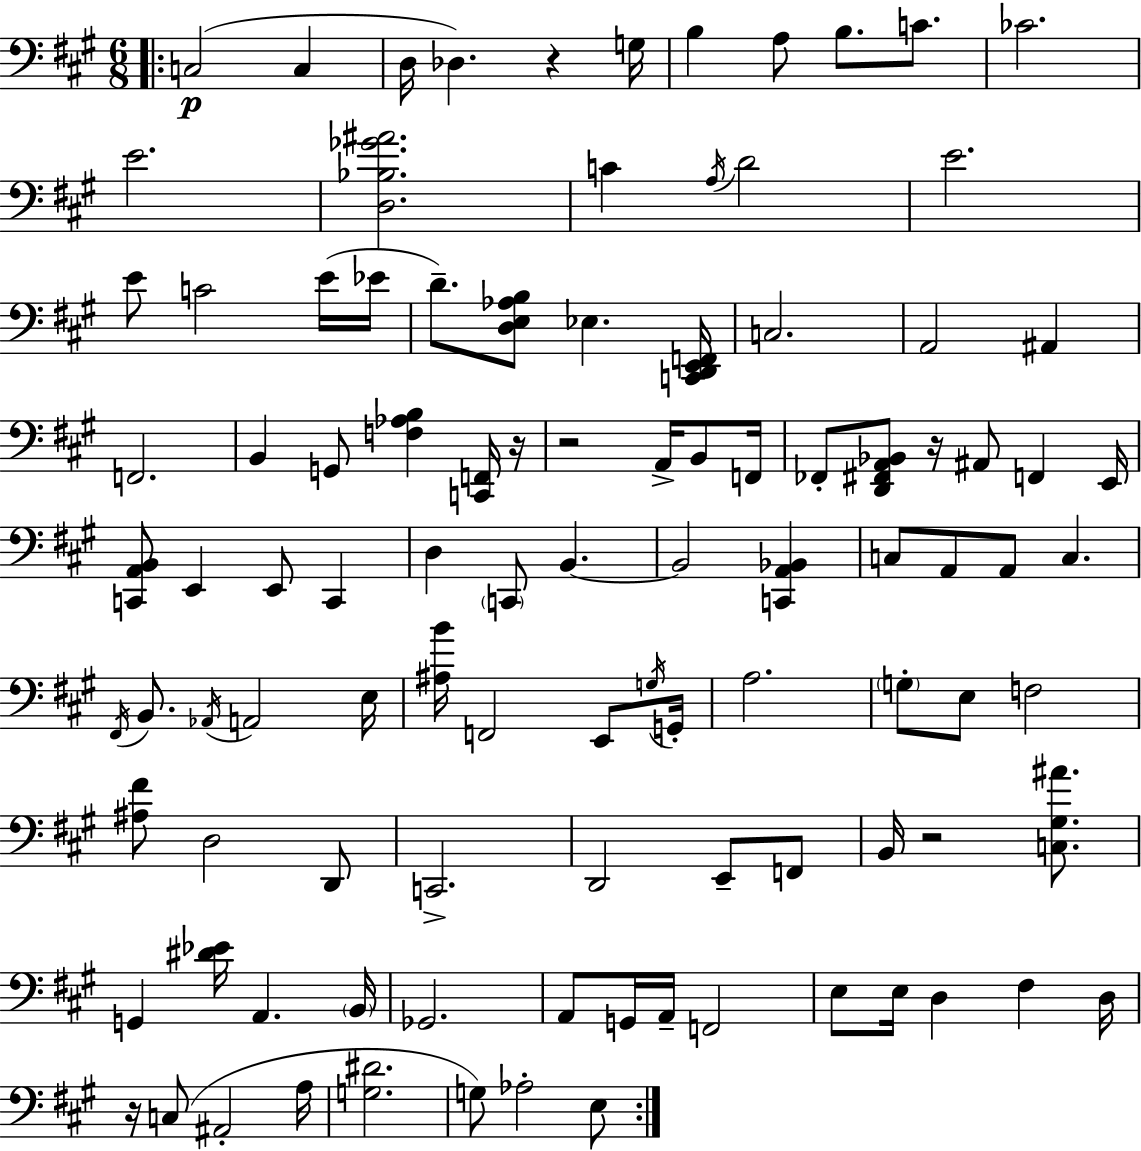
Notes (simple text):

C3/h C3/q D3/s Db3/q. R/q G3/s B3/q A3/e B3/e. C4/e. Cb4/h. E4/h. [D3,Bb3,Gb4,A#4]/h. C4/q {A3/s} D4/h E4/h. E4/e C4/h E4/s Eb4/s D4/e. [D3,E3,Ab3,B3]/e Eb3/q. [C2,D2,E2,F2]/s C3/h. A2/h A#2/q F2/h. B2/q G2/e [F3,Ab3,B3]/q [C2,F2]/s R/s R/h A2/s B2/e F2/s Fb2/e [D2,F#2,A2,Bb2]/e R/s A#2/e F2/q E2/s [C2,A2,B2]/e E2/q E2/e C2/q D3/q C2/e B2/q. B2/h [C2,A2,Bb2]/q C3/e A2/e A2/e C3/q. {F#2/s} B2/e. {Ab2/s} A2/h E3/s [A#3,B4]/s F2/h E2/e {G3/s} G2/s A3/h. G3/e E3/e F3/h [A#3,F#4]/e D3/h D2/e C2/h. D2/h E2/e F2/e B2/s R/h [C3,G#3,A#4]/e. G2/q [D#4,Eb4]/s A2/q. B2/s Gb2/h. A2/e G2/s A2/s F2/h E3/e E3/s D3/q F#3/q D3/s R/s C3/e A#2/h A3/s [G3,D#4]/h. G3/e Ab3/h E3/e